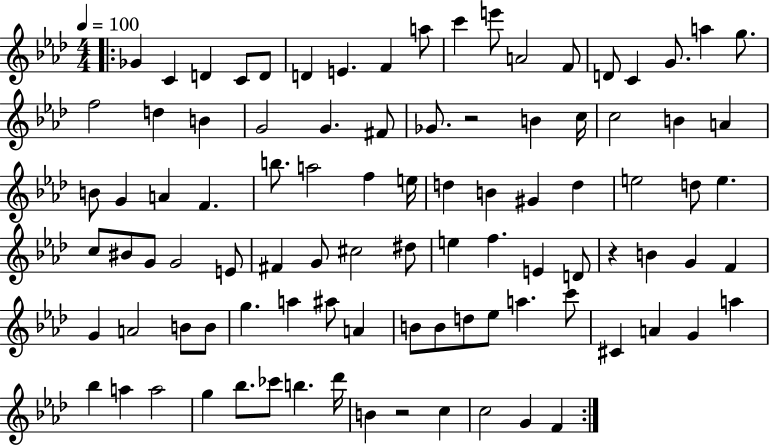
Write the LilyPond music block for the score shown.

{
  \clef treble
  \numericTimeSignature
  \time 4/4
  \key aes \major
  \tempo 4 = 100
  \repeat volta 2 { \bar ".|:" ges'4 c'4 d'4 c'8 d'8 | d'4 e'4. f'4 a''8 | c'''4 e'''8 a'2 f'8 | d'8 c'4 g'8. a''4 g''8. | \break f''2 d''4 b'4 | g'2 g'4. fis'8 | ges'8. r2 b'4 c''16 | c''2 b'4 a'4 | \break b'8 g'4 a'4 f'4. | b''8. a''2 f''4 e''16 | d''4 b'4 gis'4 d''4 | e''2 d''8 e''4. | \break c''8 bis'8 g'8 g'2 e'8 | fis'4 g'8 cis''2 dis''8 | e''4 f''4. e'4 d'8 | r4 b'4 g'4 f'4 | \break g'4 a'2 b'8 b'8 | g''4. a''4 ais''8 a'4 | b'8 b'8 d''8 ees''8 a''4. c'''8 | cis'4 a'4 g'4 a''4 | \break bes''4 a''4 a''2 | g''4 bes''8. ces'''8 b''4. des'''16 | b'4 r2 c''4 | c''2 g'4 f'4 | \break }
}